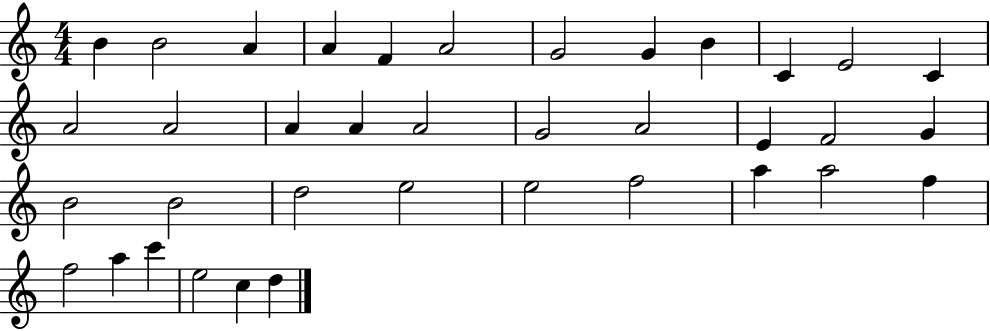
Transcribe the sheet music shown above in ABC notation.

X:1
T:
M:4/4
L:1/8
K:C
B2 B4 A2 | A2 F2 A4 | G4 G2 B2 | C2 E4 C2 |
A4 A4 | A2 A2 A4 | G4 A4 | E2 F4 G2 |
B4 B4 | d4 e4 | e4 f4 | a2 a4 f2 |
f4 a2 c'2 | e4 c2 d2 |]